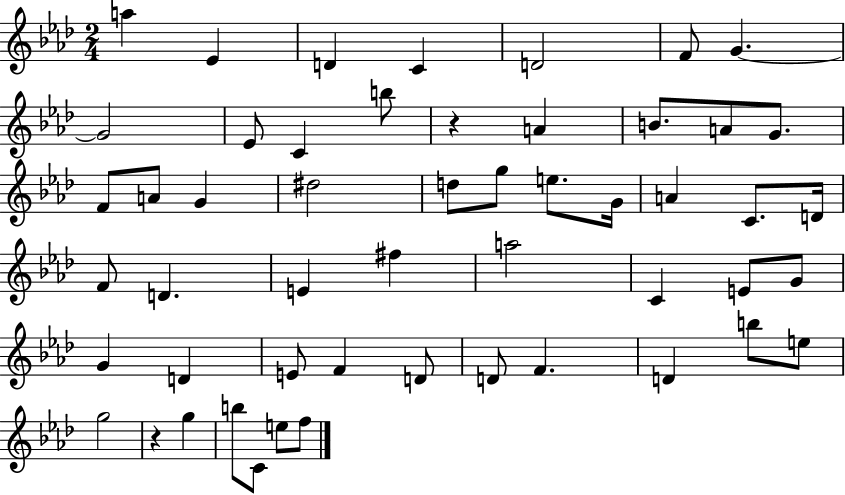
X:1
T:
M:2/4
L:1/8
K:Ab
=a2 E2 | =D2 C2 | =D4 | F G3- |
G4 | E C2 =b | z2 =A2 | =B3/2 =A G3/2 |
F =A G2 | ^d4 | =d g =e3/2 G/2 | =A2 C3/2 =D/2 |
F =D3 | =E2 ^f2 | =a4 | C2 =E G |
G2 =D2 | =E F2 =D | =D F3 | =D2 =b =e |
g4 | z2 g2 | =b C =e f |]